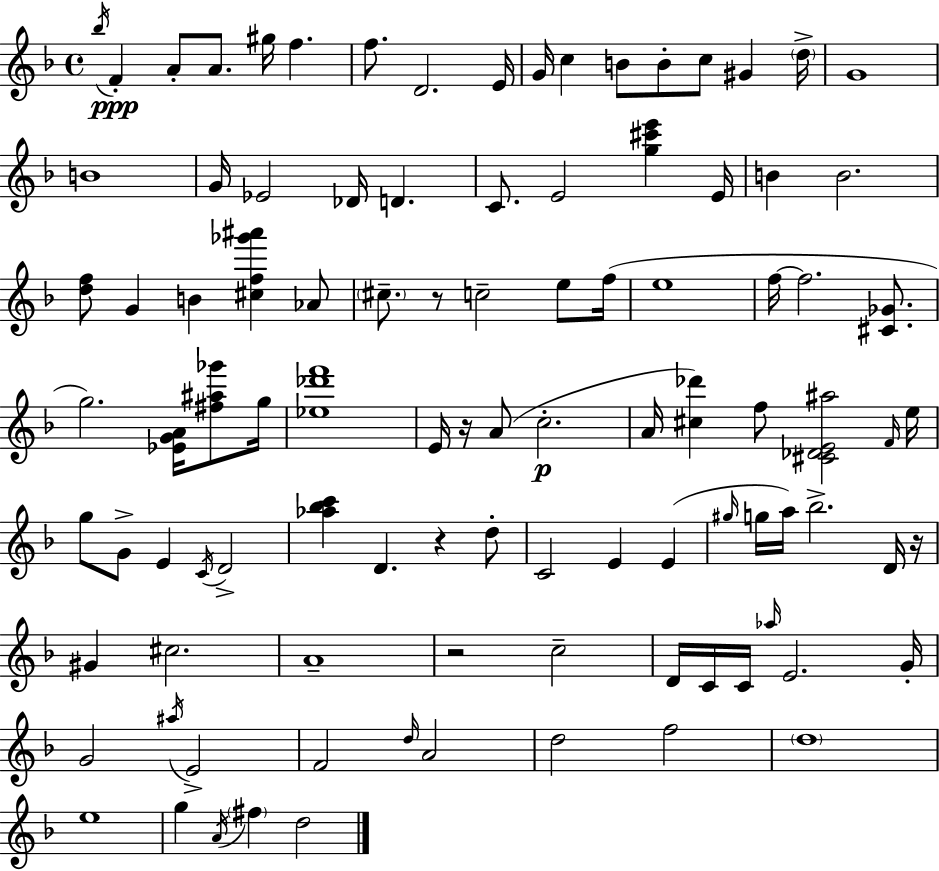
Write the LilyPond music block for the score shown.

{
  \clef treble
  \time 4/4
  \defaultTimeSignature
  \key f \major
  \acciaccatura { bes''16 }\ppp f'4-. a'8-. a'8. gis''16 f''4. | f''8. d'2. e'16 | g'16 c''4 b'8 b'8-. c''8 gis'4 \parenthesize d''16-> | g'1 | \break b'1 | g'16 ees'2 des'16 d'4. | c'8. e'2 <g'' cis''' e'''>4 e'16 | b'4 b'2. | \break <d'' f''>8 g'4 b'4 <cis'' f'' ges''' ais'''>4 aes'8 | \parenthesize cis''8.-- r8 c''2-- e''8 f''16( | e''1 | f''16~ f''2. <cis' ges'>8. | \break g''2.) <ees' g' a'>16 <fis'' ais'' ges'''>8 g''16 | <ees'' des''' f'''>1 | e'16 r16 a'8( c''2.-.\p | a'16 <cis'' des'''>4) f''8 <cis' des' e' ais''>2 \grace { f'16 } e''16 | \break g''8 g'8-> e'4 \acciaccatura { c'16 } d'2-> | <aes'' bes'' c'''>4 d'4. r4 d''8-. | c'2 e'4 e'4( | \grace { gis''16 } g''16 a''16) bes''2.-> d'16 r16 | \break gis'4 cis''2. | a'1-- | r2 c''2-- | d'16 c'16 c'16 \grace { aes''16 } e'2. g'16-. | \break g'2 \acciaccatura { ais''16 } e'2-> | f'2 \grace { d''16 } a'2 | d''2 f''2 | \parenthesize d''1 | \break e''1 | g''4 \acciaccatura { a'16 } \parenthesize fis''4 d''2 | \bar "|."
}